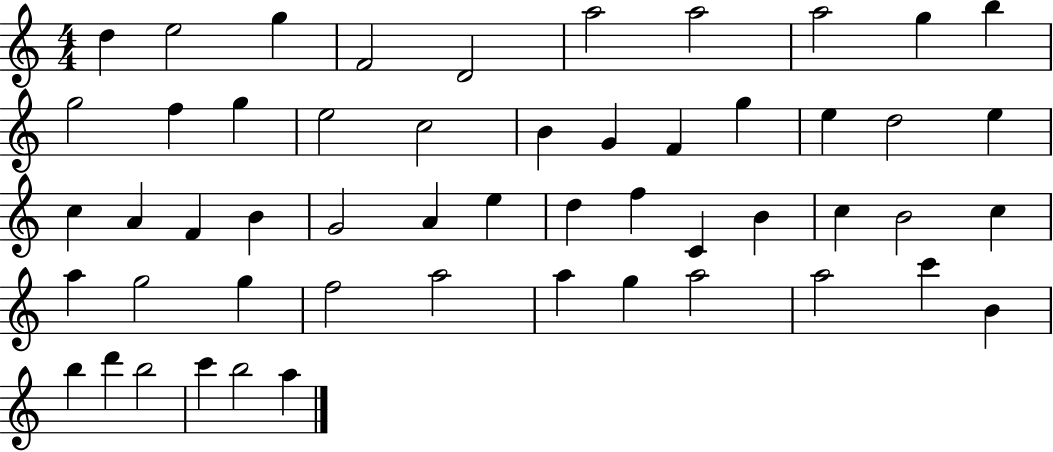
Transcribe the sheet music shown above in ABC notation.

X:1
T:
M:4/4
L:1/8
K:C
d2 e4 g2 | F4 D4 | a4 a4 | a4 g2 b2 |
g4 f2 g2 | e4 c4 | B2 G2 F2 g2 | e2 d4 e2 |
c2 A2 F2 B2 | G4 A2 e2 | d2 f2 C2 B2 | c2 B4 c2 |
a2 g4 g2 | f4 a4 | a2 g2 a4 | a4 c'2 B2 |
b2 d'2 b4 | c'2 b4 a2 |]